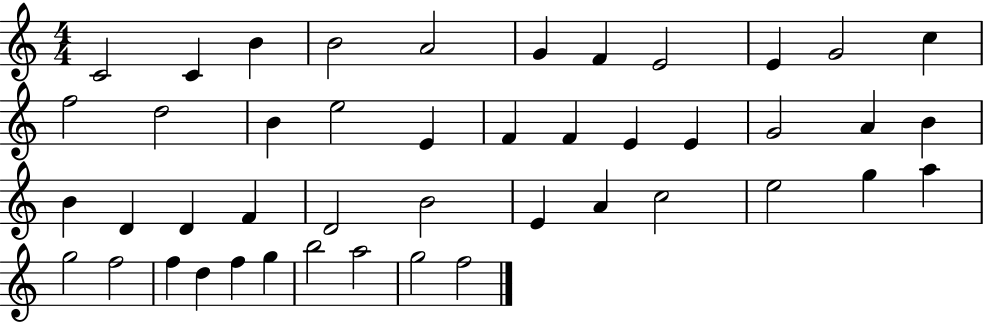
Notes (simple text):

C4/h C4/q B4/q B4/h A4/h G4/q F4/q E4/h E4/q G4/h C5/q F5/h D5/h B4/q E5/h E4/q F4/q F4/q E4/q E4/q G4/h A4/q B4/q B4/q D4/q D4/q F4/q D4/h B4/h E4/q A4/q C5/h E5/h G5/q A5/q G5/h F5/h F5/q D5/q F5/q G5/q B5/h A5/h G5/h F5/h